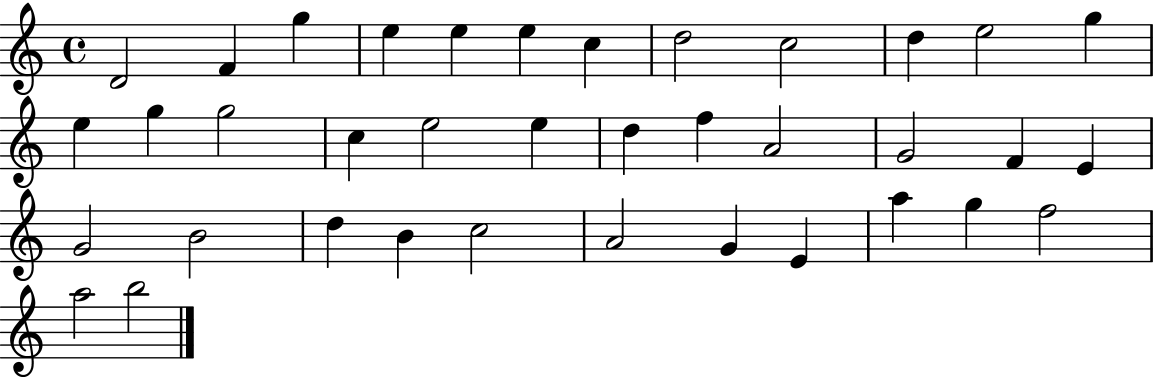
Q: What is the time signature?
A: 4/4